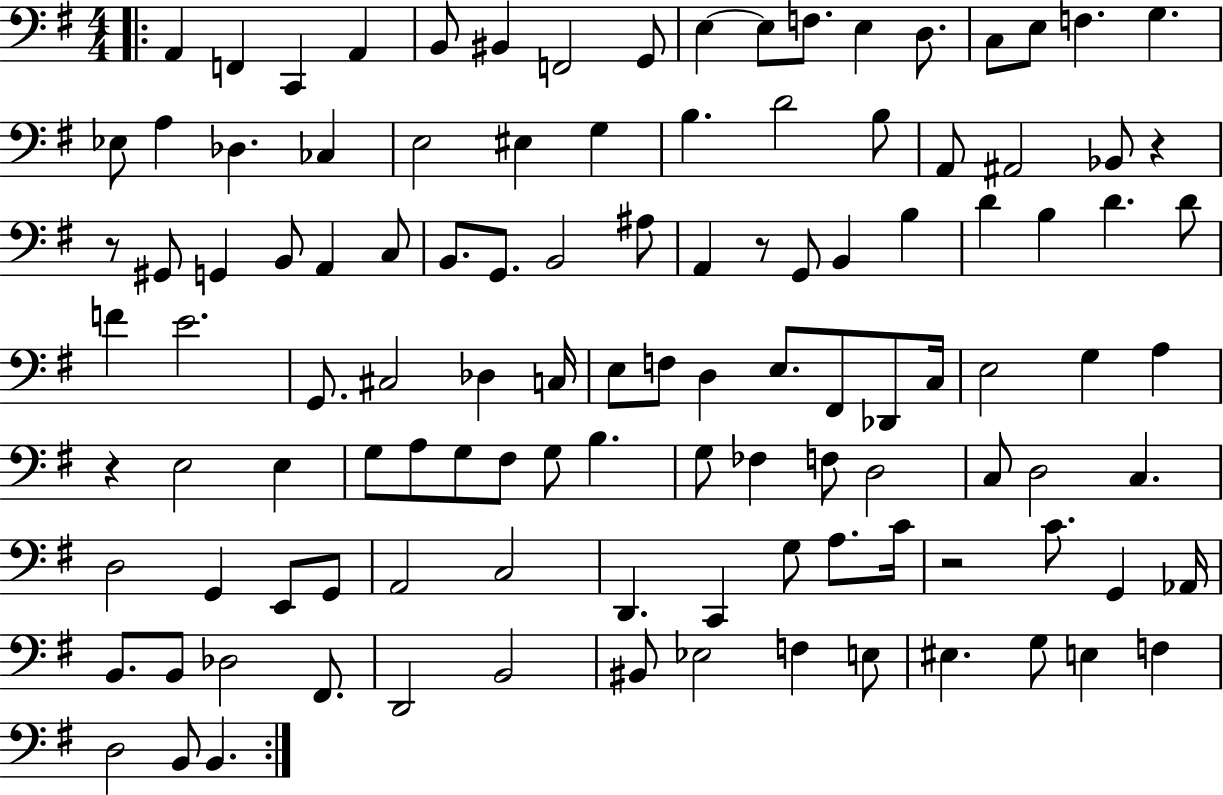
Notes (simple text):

A2/q F2/q C2/q A2/q B2/e B#2/q F2/h G2/e E3/q E3/e F3/e. E3/q D3/e. C3/e E3/e F3/q. G3/q. Eb3/e A3/q Db3/q. Cb3/q E3/h E#3/q G3/q B3/q. D4/h B3/e A2/e A#2/h Bb2/e R/q R/e G#2/e G2/q B2/e A2/q C3/e B2/e. G2/e. B2/h A#3/e A2/q R/e G2/e B2/q B3/q D4/q B3/q D4/q. D4/e F4/q E4/h. G2/e. C#3/h Db3/q C3/s E3/e F3/e D3/q E3/e. F#2/e Db2/e C3/s E3/h G3/q A3/q R/q E3/h E3/q G3/e A3/e G3/e F#3/e G3/e B3/q. G3/e Fb3/q F3/e D3/h C3/e D3/h C3/q. D3/h G2/q E2/e G2/e A2/h C3/h D2/q. C2/q G3/e A3/e. C4/s R/h C4/e. G2/q Ab2/s B2/e. B2/e Db3/h F#2/e. D2/h B2/h B#2/e Eb3/h F3/q E3/e E#3/q. G3/e E3/q F3/q D3/h B2/e B2/q.